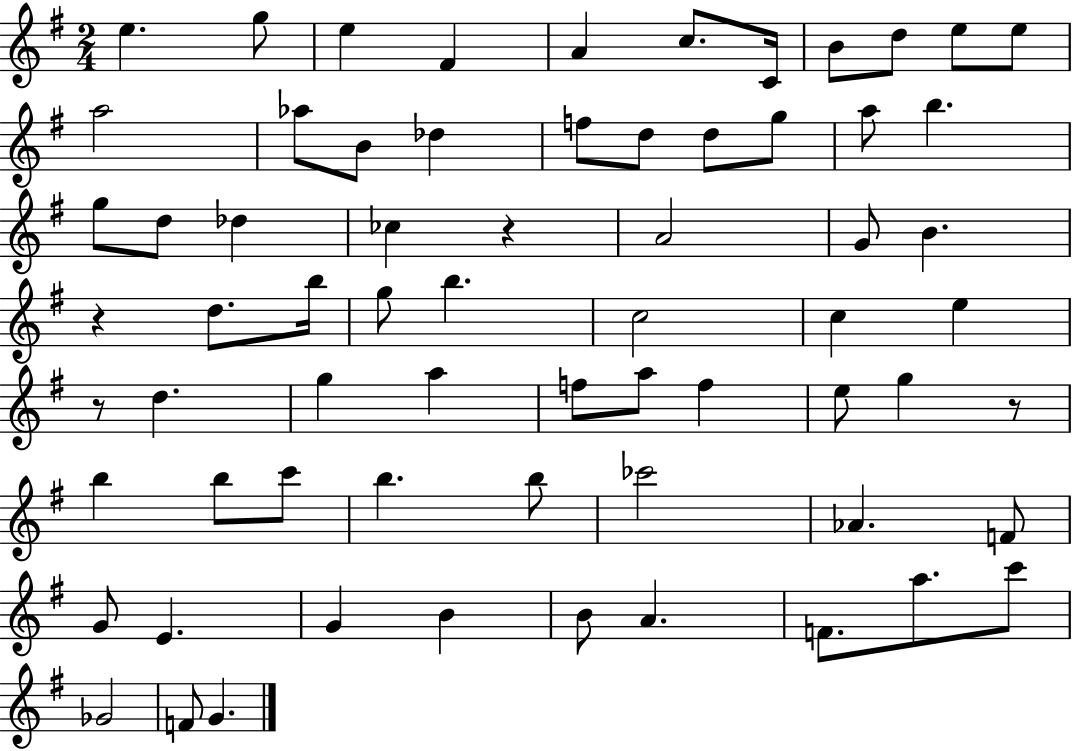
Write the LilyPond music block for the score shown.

{
  \clef treble
  \numericTimeSignature
  \time 2/4
  \key g \major
  e''4. g''8 | e''4 fis'4 | a'4 c''8. c'16 | b'8 d''8 e''8 e''8 | \break a''2 | aes''8 b'8 des''4 | f''8 d''8 d''8 g''8 | a''8 b''4. | \break g''8 d''8 des''4 | ces''4 r4 | a'2 | g'8 b'4. | \break r4 d''8. b''16 | g''8 b''4. | c''2 | c''4 e''4 | \break r8 d''4. | g''4 a''4 | f''8 a''8 f''4 | e''8 g''4 r8 | \break b''4 b''8 c'''8 | b''4. b''8 | ces'''2 | aes'4. f'8 | \break g'8 e'4. | g'4 b'4 | b'8 a'4. | f'8. a''8. c'''8 | \break ges'2 | f'8 g'4. | \bar "|."
}